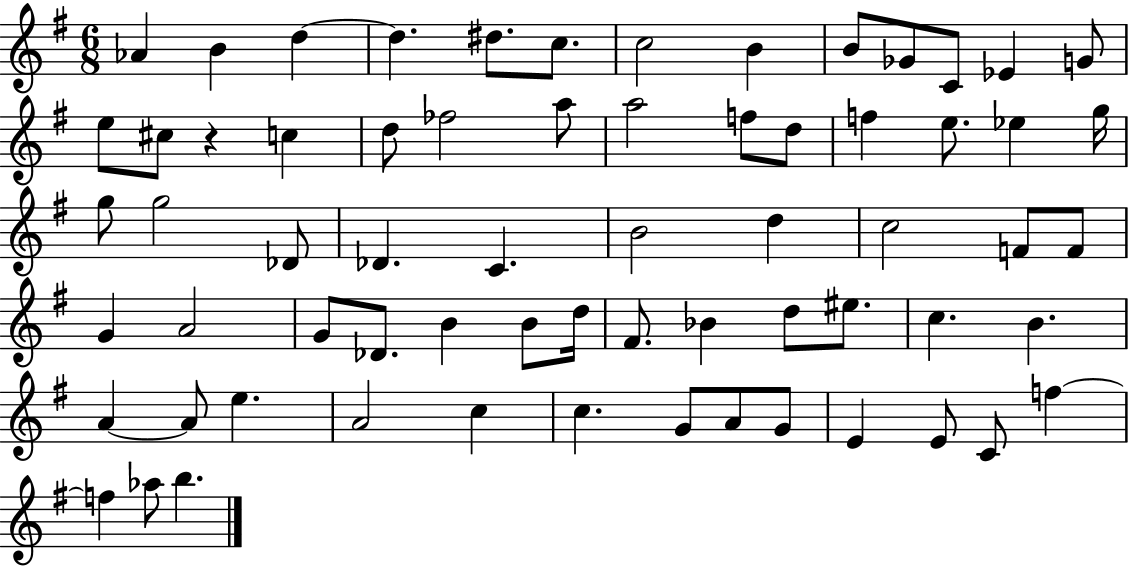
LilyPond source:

{
  \clef treble
  \numericTimeSignature
  \time 6/8
  \key g \major
  aes'4 b'4 d''4~ | d''4. dis''8. c''8. | c''2 b'4 | b'8 ges'8 c'8 ees'4 g'8 | \break e''8 cis''8 r4 c''4 | d''8 fes''2 a''8 | a''2 f''8 d''8 | f''4 e''8. ees''4 g''16 | \break g''8 g''2 des'8 | des'4. c'4. | b'2 d''4 | c''2 f'8 f'8 | \break g'4 a'2 | g'8 des'8. b'4 b'8 d''16 | fis'8. bes'4 d''8 eis''8. | c''4. b'4. | \break a'4~ a'8 e''4. | a'2 c''4 | c''4. g'8 a'8 g'8 | e'4 e'8 c'8 f''4~ | \break f''4 aes''8 b''4. | \bar "|."
}